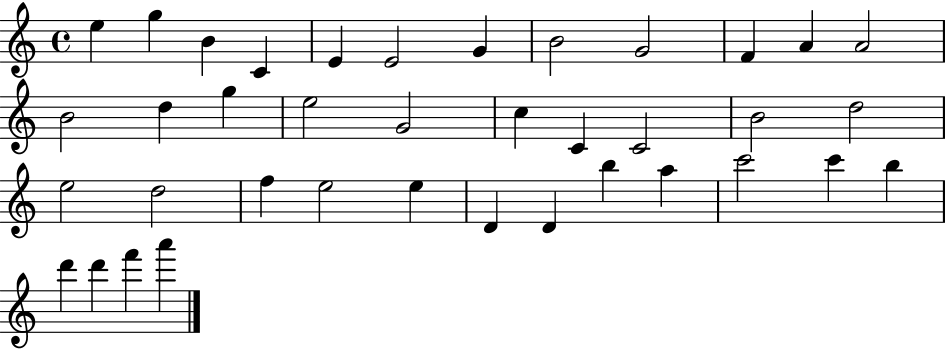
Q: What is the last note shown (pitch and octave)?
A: A6